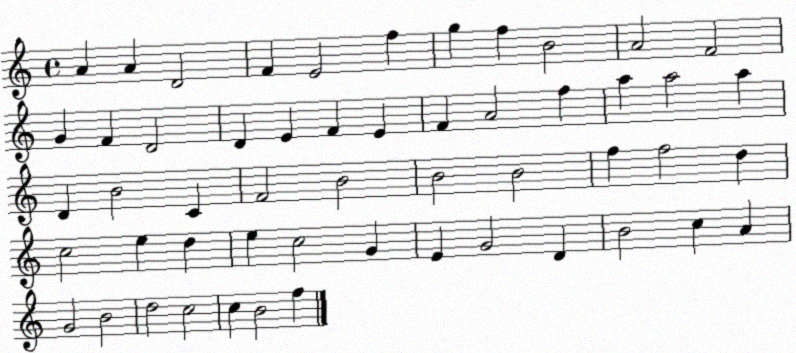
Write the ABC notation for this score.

X:1
T:
M:C
L:1/8
K:C
A2 A2 D4 | F2 E4 f2 | g2 f2 B4 | A4 F4 |
G2 F2 D4 | D2 E2 F2 E2 | F2 A4 f2 | a2 a4 a2 |
D2 B4 C2 | F4 B4 | B4 B4 | f2 f4 d2 |
c4 e2 d2 | e2 c4 G2 | E2 G4 D2 | B4 c2 A2 |
G4 B4 | d4 c4 | c2 B4 f2 |]